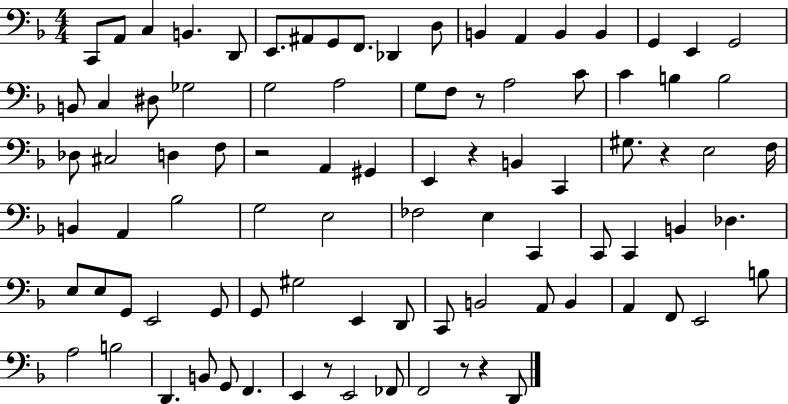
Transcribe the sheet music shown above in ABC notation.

X:1
T:
M:4/4
L:1/8
K:F clef=bass
C,, A,, C,2 =B,,3 D,, | E,,3/2 ^A,, G,, F,,3/2 _D,,2 =D, | =B,,2 A,,2 =B,,2 =B,,2 | G,,2 E,,2 G,,4 |
=B,, C,2 ^D, _G,4 | G,4 A,4 | G, F, z A,4 C | C2 =B,2 =B,4 |
_D, ^C,4 =D,2 F, | z4 A,,2 ^G,,2 | E,,2 z2 =B,,2 C,,2 | ^G,3/2 z2 E,4 F,/2 |
=B,,2 A,,2 _B,4 | G,4 E,4 | _F,4 E,2 C,,2 | C,, C,,2 =B,,2 _D,3 |
E, E, G,, E,,4 G,, | G,, ^G,4 E,,2 D,, | C,, =B,,4 A,, =B,,2 | A,,2 F,, E,,4 =B, |
A,4 =B,4 | D,,3 =B,, G,, F,,3 | E,,2 z E,,4 _F,, | F,,4 z z2 D,, |]